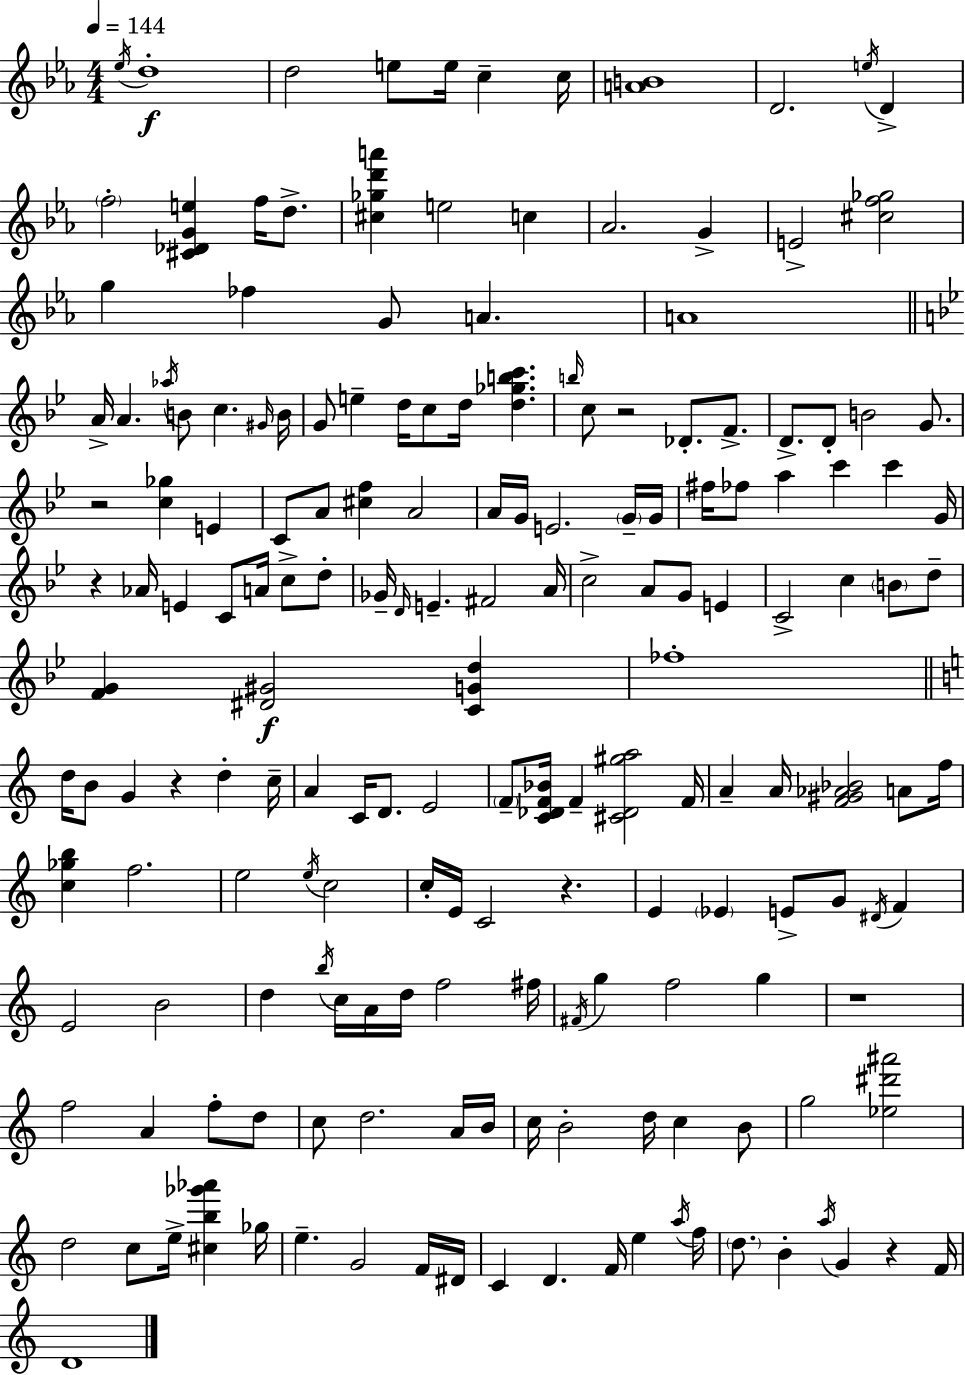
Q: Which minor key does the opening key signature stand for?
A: C minor